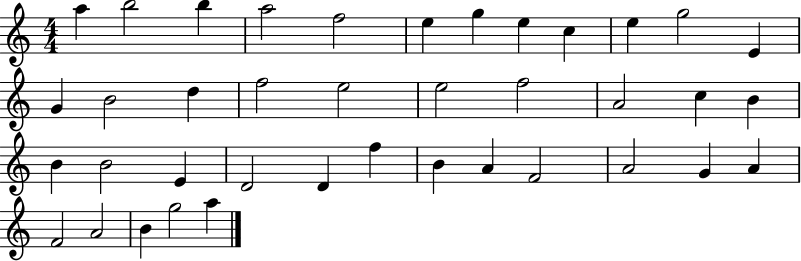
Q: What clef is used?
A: treble